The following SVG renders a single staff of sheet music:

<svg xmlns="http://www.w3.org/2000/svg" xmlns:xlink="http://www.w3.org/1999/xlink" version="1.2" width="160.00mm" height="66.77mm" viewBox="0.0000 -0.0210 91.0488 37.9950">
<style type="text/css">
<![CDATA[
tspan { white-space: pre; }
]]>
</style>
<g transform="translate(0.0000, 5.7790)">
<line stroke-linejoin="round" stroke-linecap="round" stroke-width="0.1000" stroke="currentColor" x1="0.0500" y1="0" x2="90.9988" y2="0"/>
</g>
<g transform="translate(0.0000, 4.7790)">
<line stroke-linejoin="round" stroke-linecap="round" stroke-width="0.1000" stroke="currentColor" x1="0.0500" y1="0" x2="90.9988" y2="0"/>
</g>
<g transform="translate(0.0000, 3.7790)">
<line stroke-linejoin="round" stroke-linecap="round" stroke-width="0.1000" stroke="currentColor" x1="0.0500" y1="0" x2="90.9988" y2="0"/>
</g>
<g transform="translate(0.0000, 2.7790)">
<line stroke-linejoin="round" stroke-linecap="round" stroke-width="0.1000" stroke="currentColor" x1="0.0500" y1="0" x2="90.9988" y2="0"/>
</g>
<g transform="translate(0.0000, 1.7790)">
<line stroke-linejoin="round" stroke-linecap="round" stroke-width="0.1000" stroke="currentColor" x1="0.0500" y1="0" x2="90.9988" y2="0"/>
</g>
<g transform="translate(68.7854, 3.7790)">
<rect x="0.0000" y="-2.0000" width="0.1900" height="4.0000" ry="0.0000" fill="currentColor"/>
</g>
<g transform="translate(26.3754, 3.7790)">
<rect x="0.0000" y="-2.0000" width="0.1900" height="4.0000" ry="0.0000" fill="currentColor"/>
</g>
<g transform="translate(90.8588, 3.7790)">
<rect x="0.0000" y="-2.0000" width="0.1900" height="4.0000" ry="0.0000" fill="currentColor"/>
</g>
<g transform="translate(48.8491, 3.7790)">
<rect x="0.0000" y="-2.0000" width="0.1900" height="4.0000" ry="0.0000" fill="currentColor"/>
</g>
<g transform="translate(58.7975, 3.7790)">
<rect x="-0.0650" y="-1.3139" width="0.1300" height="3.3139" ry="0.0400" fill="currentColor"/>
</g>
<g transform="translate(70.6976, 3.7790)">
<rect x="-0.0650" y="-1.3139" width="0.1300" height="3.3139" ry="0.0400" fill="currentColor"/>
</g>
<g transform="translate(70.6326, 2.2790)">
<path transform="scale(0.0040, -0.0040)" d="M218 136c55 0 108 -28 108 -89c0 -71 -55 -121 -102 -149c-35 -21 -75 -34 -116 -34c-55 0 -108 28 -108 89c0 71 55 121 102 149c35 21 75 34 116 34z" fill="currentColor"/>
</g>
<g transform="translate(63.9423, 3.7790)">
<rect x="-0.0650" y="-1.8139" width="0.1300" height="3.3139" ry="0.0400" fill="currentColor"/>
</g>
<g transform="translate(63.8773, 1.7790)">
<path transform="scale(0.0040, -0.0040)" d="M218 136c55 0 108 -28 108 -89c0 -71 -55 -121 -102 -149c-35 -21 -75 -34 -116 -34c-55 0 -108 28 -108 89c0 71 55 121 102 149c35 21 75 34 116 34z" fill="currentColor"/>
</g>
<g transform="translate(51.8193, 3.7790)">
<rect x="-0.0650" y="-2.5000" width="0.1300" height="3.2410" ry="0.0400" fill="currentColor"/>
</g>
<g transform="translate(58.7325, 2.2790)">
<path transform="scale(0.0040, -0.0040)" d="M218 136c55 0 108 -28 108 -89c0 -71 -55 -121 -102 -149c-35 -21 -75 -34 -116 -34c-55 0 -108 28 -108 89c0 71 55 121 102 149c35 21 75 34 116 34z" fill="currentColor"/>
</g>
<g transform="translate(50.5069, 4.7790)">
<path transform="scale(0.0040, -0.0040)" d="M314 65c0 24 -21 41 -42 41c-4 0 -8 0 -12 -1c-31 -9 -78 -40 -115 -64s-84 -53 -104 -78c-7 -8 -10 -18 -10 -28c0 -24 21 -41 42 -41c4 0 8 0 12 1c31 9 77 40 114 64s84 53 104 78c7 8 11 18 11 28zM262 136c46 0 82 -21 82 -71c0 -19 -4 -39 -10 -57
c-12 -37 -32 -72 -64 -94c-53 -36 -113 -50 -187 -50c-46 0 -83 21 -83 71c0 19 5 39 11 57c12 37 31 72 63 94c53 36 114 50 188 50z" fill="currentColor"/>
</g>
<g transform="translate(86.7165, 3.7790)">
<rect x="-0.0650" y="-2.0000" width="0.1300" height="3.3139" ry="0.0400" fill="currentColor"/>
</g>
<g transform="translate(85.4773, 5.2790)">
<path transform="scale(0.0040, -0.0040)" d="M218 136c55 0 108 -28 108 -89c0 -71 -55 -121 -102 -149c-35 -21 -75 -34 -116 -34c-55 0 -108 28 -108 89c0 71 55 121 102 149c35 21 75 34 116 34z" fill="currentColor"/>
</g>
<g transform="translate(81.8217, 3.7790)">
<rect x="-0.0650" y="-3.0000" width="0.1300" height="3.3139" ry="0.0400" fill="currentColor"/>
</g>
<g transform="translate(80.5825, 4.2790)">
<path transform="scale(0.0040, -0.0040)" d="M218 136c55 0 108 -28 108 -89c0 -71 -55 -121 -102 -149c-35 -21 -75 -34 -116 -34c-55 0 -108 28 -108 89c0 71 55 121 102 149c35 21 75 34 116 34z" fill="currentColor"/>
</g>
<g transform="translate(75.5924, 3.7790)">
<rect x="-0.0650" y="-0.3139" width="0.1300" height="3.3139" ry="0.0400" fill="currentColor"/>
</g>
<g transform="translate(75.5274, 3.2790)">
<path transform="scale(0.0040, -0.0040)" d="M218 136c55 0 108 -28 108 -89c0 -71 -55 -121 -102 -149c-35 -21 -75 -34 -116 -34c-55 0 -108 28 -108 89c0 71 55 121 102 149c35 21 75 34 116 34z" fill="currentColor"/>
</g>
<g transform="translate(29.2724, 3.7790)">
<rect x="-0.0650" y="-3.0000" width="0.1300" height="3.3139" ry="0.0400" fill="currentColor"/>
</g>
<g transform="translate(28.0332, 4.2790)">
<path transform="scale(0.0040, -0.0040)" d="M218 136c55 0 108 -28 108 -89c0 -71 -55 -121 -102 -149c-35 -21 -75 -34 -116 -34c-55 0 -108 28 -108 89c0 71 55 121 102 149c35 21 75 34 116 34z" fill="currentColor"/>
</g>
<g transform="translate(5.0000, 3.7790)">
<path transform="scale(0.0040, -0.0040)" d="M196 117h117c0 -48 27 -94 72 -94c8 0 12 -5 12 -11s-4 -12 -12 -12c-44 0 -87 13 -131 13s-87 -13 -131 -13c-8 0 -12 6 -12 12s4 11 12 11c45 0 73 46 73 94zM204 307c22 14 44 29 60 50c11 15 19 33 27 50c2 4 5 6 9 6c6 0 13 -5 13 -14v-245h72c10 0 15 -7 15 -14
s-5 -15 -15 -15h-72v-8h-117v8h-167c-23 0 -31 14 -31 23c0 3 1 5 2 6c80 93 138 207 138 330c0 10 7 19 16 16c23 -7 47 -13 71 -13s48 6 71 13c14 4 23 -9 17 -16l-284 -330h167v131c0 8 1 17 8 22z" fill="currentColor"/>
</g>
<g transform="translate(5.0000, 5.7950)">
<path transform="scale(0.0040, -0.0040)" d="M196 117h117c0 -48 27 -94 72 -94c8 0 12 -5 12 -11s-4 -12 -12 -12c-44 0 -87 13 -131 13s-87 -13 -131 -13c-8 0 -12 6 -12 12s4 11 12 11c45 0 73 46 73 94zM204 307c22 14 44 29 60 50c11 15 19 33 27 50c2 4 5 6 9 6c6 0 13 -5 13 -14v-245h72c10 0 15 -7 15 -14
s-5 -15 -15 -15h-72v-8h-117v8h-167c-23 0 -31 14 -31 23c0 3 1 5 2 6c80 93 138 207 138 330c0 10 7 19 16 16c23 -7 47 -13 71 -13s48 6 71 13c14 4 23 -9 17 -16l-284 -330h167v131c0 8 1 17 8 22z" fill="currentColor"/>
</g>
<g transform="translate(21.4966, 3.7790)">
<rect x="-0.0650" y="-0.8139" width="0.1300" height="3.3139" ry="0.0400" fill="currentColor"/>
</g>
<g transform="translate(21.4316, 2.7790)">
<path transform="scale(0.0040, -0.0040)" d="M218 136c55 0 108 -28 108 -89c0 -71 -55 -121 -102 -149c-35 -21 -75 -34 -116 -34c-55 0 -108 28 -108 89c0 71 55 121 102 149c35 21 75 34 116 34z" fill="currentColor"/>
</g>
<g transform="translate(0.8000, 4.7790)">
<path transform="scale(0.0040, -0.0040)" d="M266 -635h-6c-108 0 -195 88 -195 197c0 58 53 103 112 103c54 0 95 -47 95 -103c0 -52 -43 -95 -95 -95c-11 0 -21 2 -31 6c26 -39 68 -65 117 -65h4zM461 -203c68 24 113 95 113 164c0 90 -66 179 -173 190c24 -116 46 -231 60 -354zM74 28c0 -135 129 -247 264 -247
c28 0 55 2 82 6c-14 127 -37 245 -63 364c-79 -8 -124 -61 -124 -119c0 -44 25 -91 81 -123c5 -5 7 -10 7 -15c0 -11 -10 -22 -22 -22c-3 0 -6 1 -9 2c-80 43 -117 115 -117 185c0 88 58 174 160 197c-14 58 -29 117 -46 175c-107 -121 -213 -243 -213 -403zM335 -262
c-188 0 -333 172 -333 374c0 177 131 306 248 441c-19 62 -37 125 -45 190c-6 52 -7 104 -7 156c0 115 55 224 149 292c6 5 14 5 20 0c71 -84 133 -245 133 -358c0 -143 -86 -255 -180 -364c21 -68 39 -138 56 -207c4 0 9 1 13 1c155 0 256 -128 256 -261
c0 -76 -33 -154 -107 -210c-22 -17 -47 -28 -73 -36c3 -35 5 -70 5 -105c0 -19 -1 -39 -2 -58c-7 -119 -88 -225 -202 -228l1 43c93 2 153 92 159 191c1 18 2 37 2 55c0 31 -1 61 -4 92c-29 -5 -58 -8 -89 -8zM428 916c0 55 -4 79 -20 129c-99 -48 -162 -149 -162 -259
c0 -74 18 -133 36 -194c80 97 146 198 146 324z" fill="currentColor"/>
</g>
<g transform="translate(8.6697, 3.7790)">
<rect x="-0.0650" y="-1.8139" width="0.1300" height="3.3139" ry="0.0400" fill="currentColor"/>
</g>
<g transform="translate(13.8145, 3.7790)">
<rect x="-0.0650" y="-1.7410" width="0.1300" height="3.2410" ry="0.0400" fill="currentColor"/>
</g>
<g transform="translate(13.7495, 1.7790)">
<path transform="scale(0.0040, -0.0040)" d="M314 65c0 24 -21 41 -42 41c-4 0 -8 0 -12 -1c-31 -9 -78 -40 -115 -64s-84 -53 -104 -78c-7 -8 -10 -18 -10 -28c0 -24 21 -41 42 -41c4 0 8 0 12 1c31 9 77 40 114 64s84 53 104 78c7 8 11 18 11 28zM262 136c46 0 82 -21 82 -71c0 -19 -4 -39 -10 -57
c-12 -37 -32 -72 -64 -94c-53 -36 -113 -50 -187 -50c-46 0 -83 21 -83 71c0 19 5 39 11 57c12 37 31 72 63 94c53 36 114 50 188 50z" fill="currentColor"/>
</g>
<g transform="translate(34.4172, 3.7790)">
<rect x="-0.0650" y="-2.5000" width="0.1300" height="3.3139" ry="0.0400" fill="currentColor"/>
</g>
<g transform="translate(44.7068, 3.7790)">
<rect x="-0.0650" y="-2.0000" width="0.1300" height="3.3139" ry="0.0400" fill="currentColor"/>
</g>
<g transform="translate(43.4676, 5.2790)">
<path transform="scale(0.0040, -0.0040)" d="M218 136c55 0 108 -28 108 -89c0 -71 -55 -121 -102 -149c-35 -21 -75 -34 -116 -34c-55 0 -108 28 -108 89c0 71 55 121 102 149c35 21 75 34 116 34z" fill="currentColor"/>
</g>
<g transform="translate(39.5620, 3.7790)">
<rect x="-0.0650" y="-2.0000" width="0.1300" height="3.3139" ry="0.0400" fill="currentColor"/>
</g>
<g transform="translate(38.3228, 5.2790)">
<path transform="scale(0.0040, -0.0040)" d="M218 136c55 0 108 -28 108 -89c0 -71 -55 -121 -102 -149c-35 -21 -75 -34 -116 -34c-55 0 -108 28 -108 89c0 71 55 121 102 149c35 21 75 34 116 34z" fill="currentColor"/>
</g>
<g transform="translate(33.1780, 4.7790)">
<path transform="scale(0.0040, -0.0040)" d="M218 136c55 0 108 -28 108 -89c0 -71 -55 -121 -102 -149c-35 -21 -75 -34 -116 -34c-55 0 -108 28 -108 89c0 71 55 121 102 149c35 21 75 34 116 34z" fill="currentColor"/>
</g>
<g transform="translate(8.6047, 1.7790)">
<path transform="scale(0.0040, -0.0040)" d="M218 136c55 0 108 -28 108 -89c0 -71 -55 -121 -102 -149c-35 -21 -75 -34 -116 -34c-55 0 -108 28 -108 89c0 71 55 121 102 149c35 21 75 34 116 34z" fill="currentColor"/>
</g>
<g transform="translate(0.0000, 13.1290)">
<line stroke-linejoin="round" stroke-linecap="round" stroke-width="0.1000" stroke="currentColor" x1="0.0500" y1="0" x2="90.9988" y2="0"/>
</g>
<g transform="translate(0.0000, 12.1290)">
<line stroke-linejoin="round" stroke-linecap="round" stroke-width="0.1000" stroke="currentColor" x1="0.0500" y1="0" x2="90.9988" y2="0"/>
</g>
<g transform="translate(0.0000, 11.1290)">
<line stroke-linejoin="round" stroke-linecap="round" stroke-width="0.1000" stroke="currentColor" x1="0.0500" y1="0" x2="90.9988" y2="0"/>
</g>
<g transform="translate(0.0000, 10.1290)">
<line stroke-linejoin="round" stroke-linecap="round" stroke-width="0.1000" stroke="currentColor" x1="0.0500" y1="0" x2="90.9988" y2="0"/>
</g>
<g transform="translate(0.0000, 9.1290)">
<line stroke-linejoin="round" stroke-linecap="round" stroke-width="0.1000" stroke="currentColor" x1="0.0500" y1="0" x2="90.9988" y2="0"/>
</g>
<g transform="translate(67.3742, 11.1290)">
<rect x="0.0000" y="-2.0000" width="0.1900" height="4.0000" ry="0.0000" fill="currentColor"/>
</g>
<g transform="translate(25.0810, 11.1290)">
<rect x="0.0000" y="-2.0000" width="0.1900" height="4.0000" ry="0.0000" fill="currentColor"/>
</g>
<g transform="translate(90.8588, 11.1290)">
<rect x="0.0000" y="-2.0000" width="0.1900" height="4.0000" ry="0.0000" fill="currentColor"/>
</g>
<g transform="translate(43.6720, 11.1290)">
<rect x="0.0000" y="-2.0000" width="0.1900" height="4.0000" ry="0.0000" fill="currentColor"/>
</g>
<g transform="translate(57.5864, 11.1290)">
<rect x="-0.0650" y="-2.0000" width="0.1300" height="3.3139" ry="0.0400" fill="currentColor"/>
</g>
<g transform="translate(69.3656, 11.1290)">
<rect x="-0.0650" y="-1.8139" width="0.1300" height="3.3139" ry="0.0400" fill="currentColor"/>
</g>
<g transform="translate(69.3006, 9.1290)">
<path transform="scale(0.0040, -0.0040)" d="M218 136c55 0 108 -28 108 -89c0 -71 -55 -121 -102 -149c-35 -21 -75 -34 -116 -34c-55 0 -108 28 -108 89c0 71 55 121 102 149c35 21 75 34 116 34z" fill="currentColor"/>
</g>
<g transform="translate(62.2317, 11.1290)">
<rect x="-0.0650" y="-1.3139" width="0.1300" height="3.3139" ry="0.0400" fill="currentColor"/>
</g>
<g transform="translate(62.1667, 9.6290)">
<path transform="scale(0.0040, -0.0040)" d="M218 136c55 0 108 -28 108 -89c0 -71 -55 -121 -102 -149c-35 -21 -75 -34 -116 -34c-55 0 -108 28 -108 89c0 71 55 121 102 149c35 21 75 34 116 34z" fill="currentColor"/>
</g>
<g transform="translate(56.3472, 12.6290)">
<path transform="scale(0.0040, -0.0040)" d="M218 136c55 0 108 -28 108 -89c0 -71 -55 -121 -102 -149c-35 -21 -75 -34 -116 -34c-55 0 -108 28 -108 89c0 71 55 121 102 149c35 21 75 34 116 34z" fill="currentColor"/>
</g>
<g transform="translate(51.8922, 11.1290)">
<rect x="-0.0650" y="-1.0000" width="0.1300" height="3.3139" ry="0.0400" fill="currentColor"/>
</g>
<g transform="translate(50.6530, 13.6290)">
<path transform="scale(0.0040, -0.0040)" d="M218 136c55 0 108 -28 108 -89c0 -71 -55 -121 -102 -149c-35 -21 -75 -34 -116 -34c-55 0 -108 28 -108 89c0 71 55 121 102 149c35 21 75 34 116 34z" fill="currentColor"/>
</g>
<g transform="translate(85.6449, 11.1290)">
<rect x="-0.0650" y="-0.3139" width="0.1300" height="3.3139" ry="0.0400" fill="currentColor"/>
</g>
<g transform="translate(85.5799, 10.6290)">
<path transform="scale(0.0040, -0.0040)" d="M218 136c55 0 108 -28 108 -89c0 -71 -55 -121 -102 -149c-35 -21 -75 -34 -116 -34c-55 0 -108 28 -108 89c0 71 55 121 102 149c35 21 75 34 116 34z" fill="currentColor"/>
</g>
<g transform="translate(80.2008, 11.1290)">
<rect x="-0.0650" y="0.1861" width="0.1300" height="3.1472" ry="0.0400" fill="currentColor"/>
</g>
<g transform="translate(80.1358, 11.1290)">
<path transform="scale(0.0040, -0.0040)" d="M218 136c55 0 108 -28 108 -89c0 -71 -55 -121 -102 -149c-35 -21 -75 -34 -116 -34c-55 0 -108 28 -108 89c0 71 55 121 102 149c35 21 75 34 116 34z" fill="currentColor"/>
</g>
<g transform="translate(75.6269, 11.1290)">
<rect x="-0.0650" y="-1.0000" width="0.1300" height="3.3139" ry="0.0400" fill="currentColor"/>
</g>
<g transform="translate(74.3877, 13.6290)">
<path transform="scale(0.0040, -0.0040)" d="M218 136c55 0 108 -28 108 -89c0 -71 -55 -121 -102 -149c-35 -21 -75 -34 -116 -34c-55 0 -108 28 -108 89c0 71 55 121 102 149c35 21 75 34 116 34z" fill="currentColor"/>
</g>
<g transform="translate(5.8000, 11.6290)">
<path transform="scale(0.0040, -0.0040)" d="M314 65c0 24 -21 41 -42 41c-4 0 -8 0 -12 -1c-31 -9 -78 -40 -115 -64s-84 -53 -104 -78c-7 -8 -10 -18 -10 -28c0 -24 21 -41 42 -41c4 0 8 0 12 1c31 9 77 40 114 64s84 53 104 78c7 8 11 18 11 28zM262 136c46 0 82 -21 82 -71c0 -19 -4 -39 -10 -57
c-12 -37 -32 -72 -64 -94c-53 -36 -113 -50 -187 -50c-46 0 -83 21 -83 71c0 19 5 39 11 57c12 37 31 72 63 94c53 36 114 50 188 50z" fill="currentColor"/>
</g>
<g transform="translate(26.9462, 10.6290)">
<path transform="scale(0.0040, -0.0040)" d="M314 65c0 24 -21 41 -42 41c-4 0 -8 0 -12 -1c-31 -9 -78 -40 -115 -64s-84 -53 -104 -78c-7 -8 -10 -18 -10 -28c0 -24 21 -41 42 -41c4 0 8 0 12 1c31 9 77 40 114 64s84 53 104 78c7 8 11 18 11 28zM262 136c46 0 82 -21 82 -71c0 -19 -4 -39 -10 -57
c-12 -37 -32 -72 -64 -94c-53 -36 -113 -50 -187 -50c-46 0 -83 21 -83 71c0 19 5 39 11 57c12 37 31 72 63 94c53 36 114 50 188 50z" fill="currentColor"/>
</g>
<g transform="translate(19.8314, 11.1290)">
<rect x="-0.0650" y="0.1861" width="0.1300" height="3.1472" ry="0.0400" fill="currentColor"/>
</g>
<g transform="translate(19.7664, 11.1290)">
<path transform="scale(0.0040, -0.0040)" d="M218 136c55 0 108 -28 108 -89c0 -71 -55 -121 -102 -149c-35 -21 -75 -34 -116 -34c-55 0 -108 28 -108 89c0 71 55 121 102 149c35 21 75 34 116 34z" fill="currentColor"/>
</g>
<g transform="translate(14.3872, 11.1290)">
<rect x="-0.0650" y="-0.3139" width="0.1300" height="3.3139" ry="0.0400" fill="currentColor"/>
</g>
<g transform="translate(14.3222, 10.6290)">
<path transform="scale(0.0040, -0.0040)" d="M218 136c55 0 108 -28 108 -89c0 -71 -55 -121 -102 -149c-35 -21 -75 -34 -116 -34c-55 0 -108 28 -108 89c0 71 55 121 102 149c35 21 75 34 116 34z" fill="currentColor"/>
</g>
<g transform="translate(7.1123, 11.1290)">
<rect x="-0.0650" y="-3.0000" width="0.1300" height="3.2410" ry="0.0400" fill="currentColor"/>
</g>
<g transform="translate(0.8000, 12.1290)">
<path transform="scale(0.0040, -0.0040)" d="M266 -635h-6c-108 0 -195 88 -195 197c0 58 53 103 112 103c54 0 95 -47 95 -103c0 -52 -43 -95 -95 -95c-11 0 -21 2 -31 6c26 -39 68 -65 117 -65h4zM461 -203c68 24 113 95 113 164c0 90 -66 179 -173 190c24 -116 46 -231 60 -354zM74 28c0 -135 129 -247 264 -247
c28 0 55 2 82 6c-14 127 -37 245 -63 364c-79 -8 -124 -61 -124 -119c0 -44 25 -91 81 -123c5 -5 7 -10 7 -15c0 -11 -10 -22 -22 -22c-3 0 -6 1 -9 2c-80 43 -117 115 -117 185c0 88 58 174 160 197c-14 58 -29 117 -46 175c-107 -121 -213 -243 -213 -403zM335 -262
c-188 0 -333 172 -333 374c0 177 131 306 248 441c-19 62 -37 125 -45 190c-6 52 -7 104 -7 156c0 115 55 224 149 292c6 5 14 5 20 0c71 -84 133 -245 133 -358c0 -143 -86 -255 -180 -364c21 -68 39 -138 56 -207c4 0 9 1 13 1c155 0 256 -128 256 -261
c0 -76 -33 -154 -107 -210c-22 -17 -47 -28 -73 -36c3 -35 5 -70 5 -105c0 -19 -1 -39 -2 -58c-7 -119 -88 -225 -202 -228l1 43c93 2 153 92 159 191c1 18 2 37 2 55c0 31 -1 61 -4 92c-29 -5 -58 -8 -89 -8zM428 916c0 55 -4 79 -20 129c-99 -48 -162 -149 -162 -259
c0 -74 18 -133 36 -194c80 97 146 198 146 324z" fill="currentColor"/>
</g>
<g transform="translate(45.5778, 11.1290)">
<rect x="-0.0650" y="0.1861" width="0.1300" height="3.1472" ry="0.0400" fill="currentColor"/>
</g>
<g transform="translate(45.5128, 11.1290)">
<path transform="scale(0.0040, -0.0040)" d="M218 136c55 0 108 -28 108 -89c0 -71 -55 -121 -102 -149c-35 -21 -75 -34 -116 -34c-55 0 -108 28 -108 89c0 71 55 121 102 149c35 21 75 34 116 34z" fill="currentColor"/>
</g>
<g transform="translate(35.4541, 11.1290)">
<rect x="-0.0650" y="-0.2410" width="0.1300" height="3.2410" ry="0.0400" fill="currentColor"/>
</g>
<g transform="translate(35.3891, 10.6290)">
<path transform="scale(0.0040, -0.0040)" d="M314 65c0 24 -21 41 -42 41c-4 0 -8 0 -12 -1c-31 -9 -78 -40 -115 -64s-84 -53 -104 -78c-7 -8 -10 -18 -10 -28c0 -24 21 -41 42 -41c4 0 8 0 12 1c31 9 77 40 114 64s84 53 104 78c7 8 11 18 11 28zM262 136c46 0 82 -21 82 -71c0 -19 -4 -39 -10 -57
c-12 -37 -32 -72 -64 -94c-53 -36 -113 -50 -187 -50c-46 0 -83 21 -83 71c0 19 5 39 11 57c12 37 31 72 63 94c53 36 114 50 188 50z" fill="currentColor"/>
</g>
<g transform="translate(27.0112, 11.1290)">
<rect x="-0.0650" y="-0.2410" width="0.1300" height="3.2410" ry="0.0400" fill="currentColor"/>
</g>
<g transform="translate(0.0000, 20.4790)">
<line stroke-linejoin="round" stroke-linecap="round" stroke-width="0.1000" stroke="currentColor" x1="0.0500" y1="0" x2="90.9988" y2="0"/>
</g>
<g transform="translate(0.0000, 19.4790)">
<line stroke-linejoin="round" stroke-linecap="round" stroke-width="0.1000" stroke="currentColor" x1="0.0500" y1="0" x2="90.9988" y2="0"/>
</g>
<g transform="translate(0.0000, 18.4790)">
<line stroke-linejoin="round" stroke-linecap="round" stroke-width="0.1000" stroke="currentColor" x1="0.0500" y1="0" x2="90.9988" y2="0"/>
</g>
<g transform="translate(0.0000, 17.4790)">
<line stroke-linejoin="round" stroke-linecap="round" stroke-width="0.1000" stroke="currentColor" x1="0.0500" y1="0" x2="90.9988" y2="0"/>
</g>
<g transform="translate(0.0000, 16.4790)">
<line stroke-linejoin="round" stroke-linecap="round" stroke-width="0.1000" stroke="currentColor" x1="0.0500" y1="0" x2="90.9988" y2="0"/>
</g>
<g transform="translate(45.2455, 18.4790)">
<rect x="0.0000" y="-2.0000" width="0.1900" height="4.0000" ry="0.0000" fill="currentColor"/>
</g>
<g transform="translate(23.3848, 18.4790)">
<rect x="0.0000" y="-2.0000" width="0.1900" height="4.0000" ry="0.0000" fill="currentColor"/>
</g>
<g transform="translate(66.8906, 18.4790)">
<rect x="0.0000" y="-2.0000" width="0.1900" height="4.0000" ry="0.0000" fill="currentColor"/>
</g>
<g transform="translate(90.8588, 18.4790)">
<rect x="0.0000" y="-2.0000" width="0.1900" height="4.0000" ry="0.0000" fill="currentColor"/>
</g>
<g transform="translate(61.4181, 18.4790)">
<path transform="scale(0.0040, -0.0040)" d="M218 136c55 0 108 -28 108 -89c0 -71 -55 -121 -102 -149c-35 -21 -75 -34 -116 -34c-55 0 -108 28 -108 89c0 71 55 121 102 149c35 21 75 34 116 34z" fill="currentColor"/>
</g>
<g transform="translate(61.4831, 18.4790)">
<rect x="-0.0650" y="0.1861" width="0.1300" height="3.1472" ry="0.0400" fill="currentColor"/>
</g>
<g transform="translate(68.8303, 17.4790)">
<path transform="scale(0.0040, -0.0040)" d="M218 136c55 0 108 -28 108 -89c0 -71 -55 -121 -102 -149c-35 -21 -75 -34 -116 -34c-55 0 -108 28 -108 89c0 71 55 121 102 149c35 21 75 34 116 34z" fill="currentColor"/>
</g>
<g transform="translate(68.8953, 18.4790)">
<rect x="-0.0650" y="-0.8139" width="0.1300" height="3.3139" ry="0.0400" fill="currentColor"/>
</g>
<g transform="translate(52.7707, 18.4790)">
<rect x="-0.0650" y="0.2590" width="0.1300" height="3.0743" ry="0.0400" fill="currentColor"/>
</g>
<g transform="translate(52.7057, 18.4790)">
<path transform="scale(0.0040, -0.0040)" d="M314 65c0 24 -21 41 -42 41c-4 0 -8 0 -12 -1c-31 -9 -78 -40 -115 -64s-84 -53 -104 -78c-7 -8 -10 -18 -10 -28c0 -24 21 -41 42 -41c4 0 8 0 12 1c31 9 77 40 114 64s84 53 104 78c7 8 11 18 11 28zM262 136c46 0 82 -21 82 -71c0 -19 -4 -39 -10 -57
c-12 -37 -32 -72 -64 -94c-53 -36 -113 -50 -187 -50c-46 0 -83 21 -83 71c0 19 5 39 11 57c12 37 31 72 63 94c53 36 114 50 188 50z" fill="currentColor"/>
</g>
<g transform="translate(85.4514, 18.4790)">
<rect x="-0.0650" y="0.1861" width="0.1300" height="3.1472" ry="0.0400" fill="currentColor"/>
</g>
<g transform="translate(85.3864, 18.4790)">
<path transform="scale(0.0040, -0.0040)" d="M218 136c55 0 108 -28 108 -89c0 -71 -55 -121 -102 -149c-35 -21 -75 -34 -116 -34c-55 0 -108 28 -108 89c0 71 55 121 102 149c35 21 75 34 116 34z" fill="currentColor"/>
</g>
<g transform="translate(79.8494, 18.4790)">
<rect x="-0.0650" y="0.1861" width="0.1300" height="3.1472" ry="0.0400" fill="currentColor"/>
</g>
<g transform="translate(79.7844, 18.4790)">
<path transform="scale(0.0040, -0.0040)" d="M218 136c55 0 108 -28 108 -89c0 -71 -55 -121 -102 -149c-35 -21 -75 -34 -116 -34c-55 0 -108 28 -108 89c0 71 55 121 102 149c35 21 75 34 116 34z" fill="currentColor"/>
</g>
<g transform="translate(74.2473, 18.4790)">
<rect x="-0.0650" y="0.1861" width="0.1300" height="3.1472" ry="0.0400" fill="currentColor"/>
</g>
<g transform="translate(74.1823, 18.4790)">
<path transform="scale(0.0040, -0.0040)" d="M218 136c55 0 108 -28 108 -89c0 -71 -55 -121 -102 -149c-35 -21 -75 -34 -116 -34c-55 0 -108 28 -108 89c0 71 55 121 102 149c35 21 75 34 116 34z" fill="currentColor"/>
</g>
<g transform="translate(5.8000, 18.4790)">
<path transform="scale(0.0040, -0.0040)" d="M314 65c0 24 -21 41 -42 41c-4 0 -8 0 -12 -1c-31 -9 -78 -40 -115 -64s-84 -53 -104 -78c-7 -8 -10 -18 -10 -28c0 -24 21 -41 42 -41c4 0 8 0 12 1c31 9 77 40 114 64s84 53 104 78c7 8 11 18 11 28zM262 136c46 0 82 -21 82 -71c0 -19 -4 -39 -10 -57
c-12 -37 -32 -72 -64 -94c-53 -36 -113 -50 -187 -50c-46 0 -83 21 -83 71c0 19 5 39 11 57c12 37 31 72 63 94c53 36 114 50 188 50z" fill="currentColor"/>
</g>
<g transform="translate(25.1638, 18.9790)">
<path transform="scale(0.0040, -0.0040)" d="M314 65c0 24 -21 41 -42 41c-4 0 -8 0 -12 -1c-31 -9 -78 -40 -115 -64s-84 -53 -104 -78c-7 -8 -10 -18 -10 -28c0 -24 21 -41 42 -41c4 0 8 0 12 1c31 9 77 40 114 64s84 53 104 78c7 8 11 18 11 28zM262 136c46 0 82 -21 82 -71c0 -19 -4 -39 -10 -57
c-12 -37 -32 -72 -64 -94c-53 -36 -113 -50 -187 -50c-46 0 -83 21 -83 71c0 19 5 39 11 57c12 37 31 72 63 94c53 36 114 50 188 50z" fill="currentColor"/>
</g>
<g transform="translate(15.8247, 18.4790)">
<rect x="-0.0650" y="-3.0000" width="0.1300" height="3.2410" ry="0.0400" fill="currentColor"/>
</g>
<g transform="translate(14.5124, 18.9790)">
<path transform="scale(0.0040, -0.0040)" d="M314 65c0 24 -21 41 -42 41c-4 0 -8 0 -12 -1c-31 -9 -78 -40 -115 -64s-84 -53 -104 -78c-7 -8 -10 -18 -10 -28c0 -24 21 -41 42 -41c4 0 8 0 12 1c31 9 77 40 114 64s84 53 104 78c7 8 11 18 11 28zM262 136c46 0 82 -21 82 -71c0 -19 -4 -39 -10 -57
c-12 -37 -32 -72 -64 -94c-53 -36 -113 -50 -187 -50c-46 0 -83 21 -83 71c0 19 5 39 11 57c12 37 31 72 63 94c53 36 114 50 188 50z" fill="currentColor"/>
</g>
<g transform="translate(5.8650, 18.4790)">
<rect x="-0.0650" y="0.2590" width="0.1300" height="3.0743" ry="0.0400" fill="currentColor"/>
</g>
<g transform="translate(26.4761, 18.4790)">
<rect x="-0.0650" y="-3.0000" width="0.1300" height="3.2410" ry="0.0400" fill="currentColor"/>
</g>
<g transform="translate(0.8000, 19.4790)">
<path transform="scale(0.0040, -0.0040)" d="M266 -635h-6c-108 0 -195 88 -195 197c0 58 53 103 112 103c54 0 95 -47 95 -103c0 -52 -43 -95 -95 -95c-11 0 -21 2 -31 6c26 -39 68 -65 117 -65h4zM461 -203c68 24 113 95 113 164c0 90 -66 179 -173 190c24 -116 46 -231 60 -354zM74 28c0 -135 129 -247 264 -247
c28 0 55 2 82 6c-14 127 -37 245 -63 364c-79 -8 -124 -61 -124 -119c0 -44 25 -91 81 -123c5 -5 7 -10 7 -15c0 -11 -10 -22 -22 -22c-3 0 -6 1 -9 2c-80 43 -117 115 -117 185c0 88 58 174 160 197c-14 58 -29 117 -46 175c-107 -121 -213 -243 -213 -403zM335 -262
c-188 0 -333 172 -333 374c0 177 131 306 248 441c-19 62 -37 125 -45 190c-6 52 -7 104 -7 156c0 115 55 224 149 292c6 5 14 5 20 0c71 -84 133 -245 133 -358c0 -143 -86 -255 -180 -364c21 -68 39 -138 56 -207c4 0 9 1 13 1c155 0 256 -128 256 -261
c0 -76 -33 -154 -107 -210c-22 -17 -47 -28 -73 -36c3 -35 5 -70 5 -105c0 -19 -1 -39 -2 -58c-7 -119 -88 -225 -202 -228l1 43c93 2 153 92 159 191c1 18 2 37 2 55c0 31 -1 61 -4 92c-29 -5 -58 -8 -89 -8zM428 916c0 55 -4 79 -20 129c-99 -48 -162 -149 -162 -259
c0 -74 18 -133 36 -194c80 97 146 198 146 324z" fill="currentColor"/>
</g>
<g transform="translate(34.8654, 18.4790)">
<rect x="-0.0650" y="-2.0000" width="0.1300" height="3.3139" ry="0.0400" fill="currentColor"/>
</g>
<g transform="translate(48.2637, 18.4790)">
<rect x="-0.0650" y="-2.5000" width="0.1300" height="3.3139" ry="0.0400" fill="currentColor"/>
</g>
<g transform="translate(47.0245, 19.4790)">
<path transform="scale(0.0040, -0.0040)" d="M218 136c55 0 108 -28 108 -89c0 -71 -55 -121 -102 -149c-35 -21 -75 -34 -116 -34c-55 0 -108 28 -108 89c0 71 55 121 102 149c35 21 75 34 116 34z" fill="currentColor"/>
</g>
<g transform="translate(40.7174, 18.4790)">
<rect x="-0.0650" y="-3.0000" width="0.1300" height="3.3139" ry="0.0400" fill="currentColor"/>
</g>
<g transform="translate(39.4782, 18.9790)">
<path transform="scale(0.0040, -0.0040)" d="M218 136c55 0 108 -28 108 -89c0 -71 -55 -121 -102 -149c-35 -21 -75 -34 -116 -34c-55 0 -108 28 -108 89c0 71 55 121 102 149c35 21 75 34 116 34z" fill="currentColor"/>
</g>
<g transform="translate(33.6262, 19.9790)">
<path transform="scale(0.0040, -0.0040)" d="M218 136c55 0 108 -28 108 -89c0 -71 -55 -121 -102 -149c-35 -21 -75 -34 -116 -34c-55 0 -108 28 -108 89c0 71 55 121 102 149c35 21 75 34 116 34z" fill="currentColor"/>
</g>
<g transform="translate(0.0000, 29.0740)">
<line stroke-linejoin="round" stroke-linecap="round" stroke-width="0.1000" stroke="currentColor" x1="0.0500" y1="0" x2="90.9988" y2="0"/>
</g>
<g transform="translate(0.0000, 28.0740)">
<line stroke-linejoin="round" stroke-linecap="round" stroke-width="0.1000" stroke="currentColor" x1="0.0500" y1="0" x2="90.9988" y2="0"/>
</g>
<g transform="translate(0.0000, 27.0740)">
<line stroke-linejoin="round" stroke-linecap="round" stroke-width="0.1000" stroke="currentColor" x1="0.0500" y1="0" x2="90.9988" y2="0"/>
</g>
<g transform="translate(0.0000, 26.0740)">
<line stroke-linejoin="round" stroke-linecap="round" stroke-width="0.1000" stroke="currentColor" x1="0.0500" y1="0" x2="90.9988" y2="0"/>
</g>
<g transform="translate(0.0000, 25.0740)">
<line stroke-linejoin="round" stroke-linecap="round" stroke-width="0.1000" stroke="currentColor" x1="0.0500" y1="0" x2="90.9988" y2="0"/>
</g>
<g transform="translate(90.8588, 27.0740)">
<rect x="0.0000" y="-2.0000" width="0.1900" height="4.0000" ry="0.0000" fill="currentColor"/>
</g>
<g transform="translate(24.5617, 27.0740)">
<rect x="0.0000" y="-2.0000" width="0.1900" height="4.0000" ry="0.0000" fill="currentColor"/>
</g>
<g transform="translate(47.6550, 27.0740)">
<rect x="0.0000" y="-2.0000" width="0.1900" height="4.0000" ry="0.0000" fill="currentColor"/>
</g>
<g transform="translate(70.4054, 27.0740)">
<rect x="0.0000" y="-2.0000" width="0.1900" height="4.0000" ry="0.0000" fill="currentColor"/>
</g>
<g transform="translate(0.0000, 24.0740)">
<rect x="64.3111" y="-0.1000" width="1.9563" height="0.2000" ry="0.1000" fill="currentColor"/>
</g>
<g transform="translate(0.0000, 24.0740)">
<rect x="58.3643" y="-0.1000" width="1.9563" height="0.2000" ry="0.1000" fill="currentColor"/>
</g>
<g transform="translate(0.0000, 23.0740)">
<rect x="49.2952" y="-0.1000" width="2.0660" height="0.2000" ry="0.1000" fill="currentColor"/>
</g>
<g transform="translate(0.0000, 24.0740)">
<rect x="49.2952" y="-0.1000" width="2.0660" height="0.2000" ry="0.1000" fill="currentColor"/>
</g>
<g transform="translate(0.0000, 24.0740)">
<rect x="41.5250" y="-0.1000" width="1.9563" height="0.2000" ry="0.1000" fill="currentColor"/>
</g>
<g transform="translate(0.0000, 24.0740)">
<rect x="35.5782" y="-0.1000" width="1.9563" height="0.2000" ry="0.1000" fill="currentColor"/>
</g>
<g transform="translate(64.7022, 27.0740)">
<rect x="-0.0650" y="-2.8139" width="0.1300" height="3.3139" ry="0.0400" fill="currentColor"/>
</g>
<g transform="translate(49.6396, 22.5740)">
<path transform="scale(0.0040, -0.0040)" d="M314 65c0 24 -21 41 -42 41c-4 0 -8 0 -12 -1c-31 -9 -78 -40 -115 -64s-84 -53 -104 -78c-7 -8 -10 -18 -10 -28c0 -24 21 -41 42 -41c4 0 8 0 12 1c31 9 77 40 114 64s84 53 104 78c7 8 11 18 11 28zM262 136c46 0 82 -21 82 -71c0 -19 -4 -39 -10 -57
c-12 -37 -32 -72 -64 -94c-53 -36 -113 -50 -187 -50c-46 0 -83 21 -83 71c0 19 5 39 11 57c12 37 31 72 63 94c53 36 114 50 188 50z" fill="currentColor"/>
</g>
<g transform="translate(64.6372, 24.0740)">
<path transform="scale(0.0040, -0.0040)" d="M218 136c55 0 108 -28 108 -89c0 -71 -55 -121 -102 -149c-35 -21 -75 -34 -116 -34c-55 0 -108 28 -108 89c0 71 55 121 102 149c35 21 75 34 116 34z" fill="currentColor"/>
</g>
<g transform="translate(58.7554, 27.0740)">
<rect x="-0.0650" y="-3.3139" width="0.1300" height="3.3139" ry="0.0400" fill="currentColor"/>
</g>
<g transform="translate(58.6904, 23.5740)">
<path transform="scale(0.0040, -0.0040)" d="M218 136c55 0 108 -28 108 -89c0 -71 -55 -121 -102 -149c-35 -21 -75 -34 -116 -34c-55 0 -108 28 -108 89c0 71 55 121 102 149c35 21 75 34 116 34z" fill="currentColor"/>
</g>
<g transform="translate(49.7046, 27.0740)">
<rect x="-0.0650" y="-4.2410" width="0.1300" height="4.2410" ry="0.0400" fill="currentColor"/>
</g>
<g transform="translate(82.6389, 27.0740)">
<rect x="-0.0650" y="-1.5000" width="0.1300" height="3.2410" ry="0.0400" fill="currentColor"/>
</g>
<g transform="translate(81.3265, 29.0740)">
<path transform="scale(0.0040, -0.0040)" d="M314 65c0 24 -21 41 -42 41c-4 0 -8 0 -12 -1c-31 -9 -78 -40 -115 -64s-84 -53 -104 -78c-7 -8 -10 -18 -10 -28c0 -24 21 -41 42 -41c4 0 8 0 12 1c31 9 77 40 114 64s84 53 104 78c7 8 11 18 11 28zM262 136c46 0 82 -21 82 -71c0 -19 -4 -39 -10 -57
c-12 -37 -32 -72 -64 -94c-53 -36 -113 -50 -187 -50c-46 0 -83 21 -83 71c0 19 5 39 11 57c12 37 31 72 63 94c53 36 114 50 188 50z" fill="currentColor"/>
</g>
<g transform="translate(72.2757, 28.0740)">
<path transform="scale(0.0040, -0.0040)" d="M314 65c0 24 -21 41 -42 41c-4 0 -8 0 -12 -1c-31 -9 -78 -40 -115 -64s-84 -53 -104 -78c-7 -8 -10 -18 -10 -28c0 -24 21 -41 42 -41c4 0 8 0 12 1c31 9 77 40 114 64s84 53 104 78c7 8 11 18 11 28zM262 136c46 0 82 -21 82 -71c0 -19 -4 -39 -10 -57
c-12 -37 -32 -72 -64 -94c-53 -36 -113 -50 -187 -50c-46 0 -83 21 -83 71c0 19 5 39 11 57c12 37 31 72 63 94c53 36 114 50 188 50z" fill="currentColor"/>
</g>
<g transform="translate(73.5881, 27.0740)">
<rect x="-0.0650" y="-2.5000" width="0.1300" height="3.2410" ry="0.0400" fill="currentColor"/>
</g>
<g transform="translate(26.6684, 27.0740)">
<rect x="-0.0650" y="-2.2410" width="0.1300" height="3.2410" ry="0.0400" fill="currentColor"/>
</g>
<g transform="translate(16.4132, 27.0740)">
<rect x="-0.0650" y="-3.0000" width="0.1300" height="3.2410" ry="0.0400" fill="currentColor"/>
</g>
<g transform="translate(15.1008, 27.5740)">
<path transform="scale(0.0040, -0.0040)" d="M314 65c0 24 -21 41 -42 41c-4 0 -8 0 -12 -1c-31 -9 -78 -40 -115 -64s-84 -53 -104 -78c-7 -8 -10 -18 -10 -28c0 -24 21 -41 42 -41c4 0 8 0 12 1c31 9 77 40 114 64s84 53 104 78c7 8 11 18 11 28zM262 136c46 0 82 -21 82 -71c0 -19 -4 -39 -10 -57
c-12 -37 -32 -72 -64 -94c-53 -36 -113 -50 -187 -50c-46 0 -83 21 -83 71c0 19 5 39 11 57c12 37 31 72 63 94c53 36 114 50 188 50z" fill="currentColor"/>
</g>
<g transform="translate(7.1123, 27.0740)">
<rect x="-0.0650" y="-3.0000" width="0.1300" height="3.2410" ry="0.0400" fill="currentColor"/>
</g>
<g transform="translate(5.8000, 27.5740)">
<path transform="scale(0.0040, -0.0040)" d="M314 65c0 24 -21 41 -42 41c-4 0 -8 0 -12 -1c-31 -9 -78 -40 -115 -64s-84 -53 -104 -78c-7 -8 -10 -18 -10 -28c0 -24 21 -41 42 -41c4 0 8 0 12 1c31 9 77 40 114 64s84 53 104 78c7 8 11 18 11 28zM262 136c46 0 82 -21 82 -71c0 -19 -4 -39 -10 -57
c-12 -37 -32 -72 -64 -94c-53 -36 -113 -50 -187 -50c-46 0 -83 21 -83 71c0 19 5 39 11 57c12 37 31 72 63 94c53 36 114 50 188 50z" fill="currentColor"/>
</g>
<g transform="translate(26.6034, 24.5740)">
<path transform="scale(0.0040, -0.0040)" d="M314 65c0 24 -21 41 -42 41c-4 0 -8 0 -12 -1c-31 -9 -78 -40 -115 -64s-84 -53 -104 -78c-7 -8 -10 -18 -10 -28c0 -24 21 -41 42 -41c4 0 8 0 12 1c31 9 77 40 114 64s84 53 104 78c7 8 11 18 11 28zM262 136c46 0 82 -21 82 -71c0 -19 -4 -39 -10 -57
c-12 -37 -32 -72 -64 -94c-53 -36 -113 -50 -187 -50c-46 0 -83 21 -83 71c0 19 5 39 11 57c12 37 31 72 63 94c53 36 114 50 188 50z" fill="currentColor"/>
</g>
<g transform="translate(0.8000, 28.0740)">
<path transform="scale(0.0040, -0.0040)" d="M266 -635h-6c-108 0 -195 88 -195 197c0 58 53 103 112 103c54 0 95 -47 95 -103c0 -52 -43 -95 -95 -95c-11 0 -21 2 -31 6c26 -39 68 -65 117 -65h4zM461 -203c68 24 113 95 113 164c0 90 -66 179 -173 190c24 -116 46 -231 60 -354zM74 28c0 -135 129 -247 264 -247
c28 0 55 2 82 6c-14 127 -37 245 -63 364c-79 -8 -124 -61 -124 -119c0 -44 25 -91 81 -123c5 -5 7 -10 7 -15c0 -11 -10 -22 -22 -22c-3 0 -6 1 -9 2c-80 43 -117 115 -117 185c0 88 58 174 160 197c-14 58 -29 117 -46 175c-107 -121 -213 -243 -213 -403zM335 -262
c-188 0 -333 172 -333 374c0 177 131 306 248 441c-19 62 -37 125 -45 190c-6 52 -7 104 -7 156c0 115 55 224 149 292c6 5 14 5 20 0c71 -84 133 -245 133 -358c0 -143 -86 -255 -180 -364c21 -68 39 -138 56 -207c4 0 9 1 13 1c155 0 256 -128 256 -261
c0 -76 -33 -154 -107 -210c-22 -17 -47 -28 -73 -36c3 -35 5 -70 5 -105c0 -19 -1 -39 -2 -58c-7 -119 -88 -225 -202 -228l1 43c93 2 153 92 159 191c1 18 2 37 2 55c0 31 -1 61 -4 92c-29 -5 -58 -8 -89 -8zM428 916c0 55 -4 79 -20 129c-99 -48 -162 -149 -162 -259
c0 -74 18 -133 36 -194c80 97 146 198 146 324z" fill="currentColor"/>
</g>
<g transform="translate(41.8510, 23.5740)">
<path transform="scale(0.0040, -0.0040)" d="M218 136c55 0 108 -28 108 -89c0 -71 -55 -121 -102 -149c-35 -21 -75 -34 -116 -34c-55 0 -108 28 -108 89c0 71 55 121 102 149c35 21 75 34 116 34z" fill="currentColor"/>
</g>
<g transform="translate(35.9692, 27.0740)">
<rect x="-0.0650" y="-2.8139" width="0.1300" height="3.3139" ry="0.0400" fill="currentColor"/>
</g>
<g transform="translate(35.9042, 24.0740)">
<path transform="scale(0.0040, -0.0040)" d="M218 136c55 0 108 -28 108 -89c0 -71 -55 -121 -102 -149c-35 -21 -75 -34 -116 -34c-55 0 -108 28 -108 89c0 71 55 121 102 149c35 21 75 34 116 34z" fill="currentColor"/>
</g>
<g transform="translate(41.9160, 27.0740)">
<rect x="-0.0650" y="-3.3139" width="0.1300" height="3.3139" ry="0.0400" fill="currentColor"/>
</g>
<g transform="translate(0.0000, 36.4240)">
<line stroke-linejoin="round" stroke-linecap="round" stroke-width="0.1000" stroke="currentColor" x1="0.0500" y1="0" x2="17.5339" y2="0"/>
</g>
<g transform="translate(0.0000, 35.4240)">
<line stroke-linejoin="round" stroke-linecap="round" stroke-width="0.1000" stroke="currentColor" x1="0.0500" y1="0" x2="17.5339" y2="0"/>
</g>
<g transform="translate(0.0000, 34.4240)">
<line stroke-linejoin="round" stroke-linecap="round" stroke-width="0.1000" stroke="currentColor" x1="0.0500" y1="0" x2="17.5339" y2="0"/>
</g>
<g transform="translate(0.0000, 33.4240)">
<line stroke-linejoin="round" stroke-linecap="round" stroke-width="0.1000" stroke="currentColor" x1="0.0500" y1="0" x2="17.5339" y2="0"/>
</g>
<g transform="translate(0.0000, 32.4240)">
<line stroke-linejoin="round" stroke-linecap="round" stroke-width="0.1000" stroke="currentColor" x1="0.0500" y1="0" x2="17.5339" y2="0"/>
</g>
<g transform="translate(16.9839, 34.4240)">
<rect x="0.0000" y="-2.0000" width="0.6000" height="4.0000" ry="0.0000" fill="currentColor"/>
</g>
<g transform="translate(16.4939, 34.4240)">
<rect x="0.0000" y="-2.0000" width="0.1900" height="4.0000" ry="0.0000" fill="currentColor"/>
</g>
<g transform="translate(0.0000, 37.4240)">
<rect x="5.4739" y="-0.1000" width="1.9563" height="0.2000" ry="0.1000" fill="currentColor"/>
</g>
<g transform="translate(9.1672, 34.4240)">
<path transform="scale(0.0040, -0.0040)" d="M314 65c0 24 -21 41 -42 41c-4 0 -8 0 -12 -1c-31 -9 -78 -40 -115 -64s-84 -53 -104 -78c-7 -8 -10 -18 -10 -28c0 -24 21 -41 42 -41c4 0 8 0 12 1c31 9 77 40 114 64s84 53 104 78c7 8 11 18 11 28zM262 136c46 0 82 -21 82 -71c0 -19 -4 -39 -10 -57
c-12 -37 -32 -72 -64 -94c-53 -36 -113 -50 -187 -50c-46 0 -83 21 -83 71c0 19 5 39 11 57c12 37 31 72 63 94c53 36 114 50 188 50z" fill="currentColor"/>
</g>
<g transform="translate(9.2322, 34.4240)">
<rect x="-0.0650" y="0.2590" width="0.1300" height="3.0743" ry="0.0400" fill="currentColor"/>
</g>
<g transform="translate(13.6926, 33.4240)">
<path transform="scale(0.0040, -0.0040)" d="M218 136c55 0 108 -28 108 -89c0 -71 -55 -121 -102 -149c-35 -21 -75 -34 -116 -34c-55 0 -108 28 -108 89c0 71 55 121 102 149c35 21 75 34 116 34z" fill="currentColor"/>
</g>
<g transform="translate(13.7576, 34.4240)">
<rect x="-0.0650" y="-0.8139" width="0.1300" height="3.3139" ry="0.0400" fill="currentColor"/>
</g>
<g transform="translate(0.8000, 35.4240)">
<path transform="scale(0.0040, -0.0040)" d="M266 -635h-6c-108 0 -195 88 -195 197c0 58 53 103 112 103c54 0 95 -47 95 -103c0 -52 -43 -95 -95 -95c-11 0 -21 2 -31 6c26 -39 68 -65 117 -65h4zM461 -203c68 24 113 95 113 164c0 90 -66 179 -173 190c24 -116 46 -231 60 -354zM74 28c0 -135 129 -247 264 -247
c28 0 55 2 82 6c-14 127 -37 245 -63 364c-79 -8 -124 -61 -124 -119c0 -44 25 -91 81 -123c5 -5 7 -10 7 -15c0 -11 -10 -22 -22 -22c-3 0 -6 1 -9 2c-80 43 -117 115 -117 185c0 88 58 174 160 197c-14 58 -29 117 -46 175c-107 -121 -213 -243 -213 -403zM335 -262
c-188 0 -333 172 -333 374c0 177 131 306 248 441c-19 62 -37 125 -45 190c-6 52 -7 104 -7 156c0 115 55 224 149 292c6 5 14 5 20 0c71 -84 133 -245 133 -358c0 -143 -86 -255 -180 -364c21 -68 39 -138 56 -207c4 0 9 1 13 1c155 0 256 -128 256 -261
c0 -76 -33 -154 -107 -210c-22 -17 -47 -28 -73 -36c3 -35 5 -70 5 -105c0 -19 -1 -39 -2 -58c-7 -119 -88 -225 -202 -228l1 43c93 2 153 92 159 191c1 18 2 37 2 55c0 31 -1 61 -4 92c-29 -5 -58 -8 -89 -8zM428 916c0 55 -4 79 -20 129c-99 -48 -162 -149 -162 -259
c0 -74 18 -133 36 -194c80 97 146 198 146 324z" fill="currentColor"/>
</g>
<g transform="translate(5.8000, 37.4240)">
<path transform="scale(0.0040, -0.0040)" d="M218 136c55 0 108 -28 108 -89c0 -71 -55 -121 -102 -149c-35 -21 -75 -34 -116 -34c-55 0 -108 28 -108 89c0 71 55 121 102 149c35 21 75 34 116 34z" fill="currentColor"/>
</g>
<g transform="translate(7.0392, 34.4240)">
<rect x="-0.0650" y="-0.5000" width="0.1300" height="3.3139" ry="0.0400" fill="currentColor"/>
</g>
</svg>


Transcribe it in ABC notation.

X:1
T:
M:4/4
L:1/8
K:C
f2 f4 d2 | A2 G2 F2 F2 | G4 e2 f2 | e2 c2 A2 F2 |
A4 c2 B2 | c4 c4 | B2 D2 F2 e2 | f2 D2 B2 c2 |
B4 A4 | A4 F2 A2 | G2 B4 B2 | d2 B2 B2 B2 |
A4 A4 | g4 a2 b2 | d'4 b2 a2 | G4 E4 |
C2 B4 d2 |]